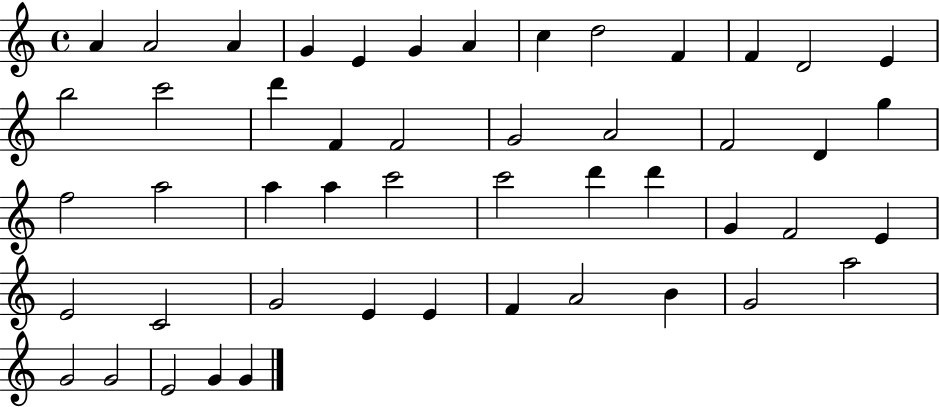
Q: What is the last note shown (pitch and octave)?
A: G4